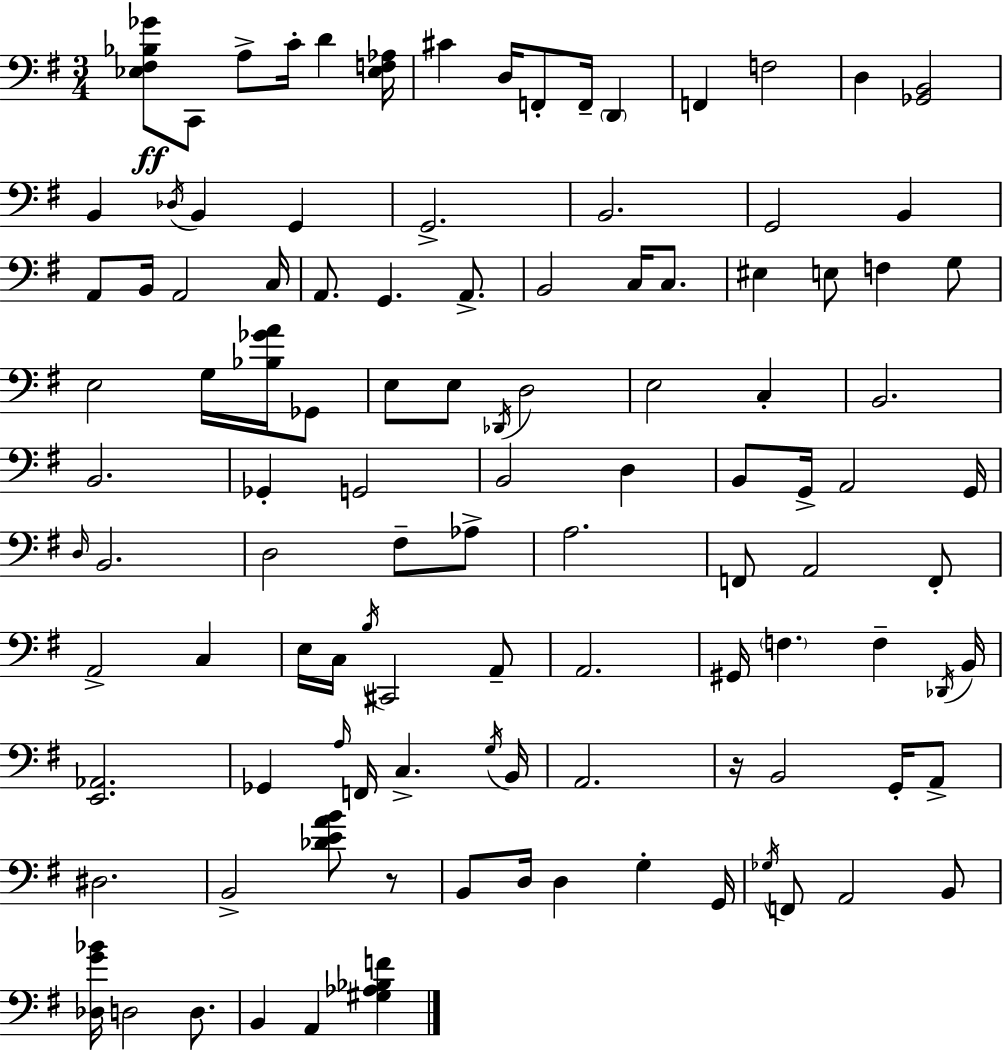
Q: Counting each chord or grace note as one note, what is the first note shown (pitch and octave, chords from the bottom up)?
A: [Eb3,F#3,Bb3,Gb4]